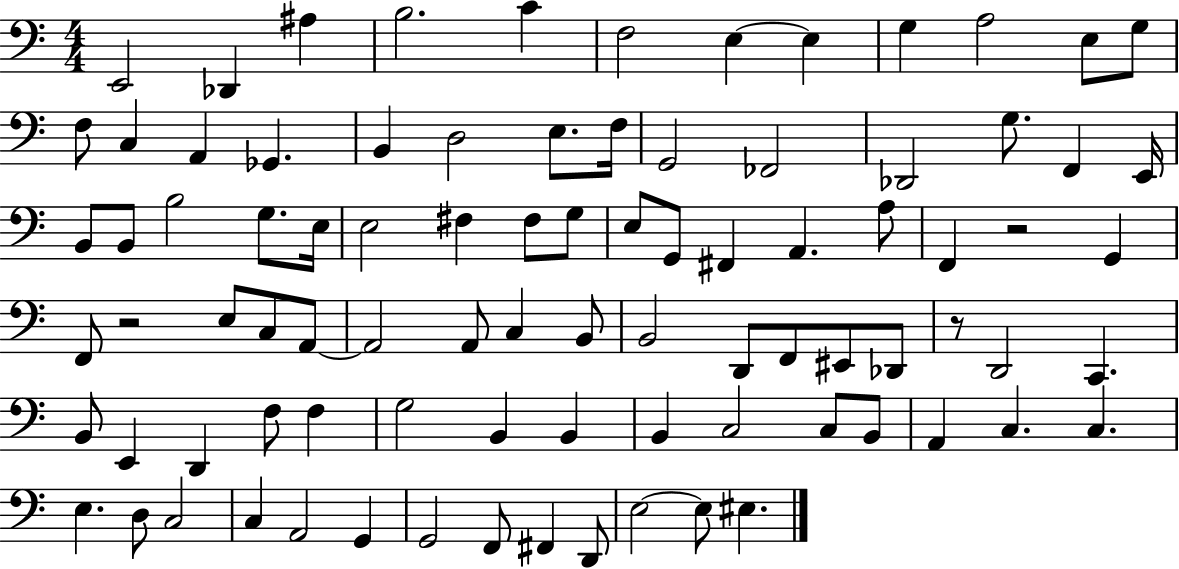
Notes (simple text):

E2/h Db2/q A#3/q B3/h. C4/q F3/h E3/q E3/q G3/q A3/h E3/e G3/e F3/e C3/q A2/q Gb2/q. B2/q D3/h E3/e. F3/s G2/h Fb2/h Db2/h G3/e. F2/q E2/s B2/e B2/e B3/h G3/e. E3/s E3/h F#3/q F#3/e G3/e E3/e G2/e F#2/q A2/q. A3/e F2/q R/h G2/q F2/e R/h E3/e C3/e A2/e A2/h A2/e C3/q B2/e B2/h D2/e F2/e E#2/e Db2/e R/e D2/h C2/q. B2/e E2/q D2/q F3/e F3/q G3/h B2/q B2/q B2/q C3/h C3/e B2/e A2/q C3/q. C3/q. E3/q. D3/e C3/h C3/q A2/h G2/q G2/h F2/e F#2/q D2/e E3/h E3/e E#3/q.